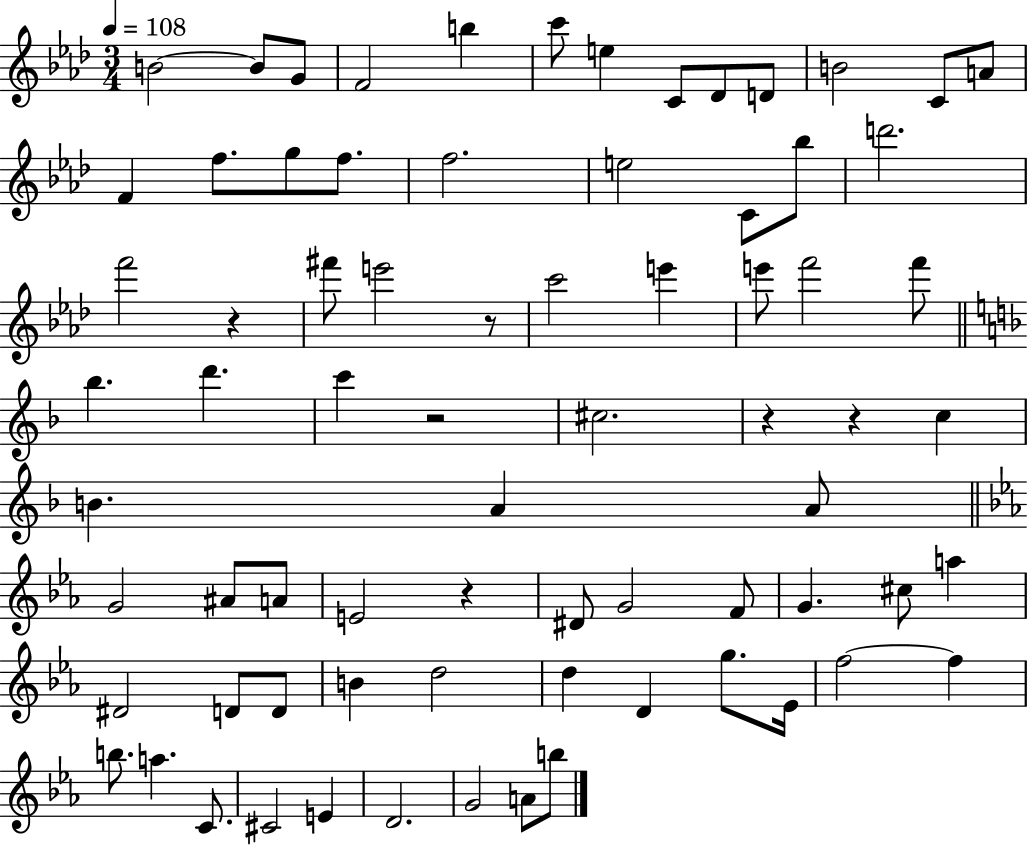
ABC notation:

X:1
T:
M:3/4
L:1/8
Q:1/4=108
K:Ab
=B4- =B G | F4 =b2 | c' =e2 C D =D | =B4 C =A |
F2 f3/2 g f3/2 | f6 | =e4 C b | =d'6 |
f'4 z2 | ^f' =e'4 z | c'4 =e'2 | =e' f'4 f' ||
K:F
b3 d'3 | c'2 z4 | ^c6 | z2 z2 c2 |
=B3 A2 A ||
K:Cm
G4 ^A =A | =E4 z2 | ^D G4 F | G3 ^c =a2 |
^D4 =D =D | =B2 d4 | d2 D2 g3/2 E/2 | f4- f2 |
=b3/2 =a3 C3/2 | ^C4 =E2 | D6 | G4 =A =b |]